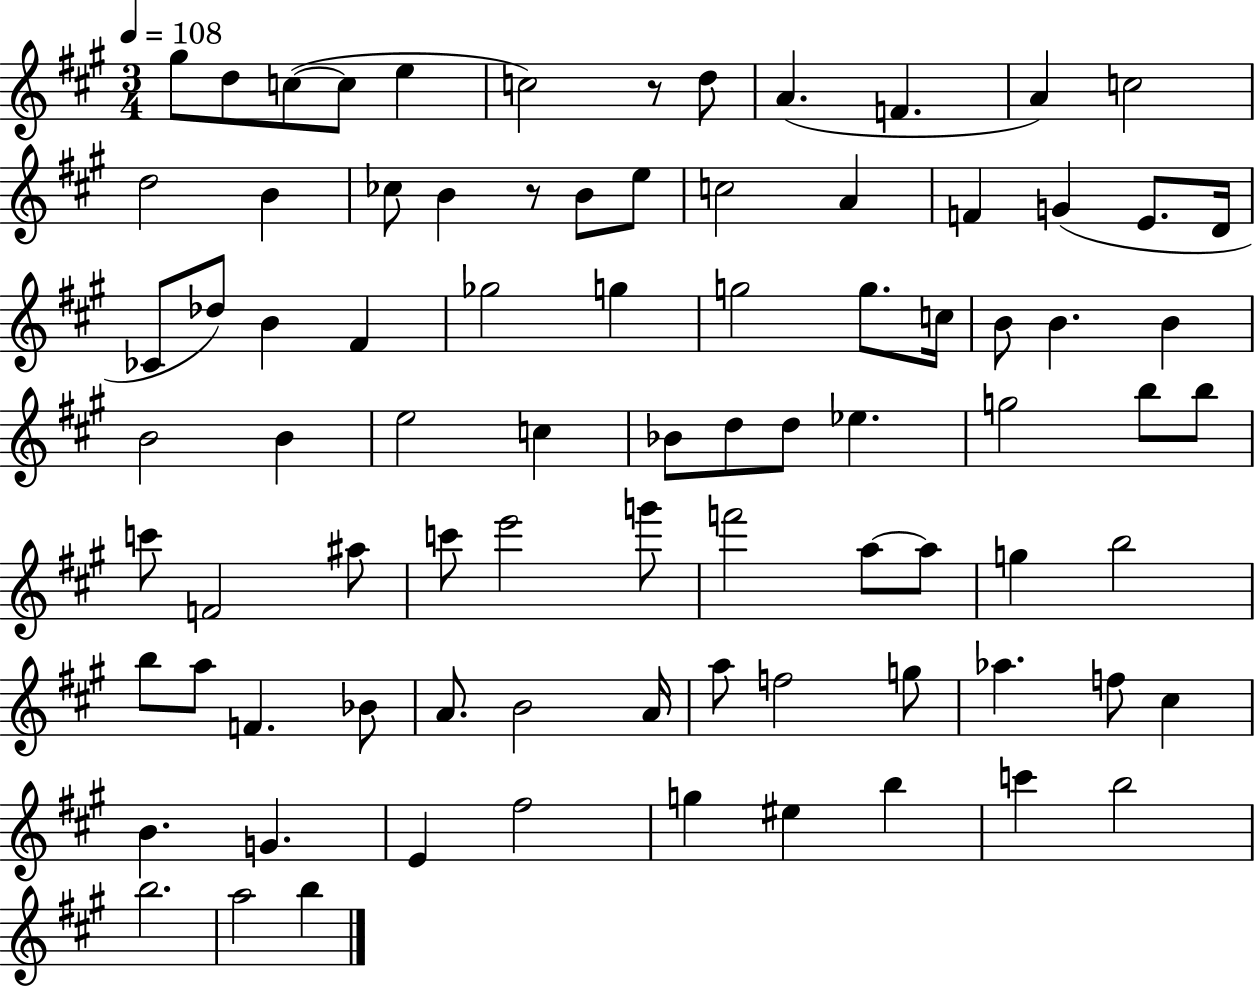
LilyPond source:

{
  \clef treble
  \numericTimeSignature
  \time 3/4
  \key a \major
  \tempo 4 = 108
  gis''8 d''8 c''8~( c''8 e''4 | c''2) r8 d''8 | a'4.( f'4. | a'4) c''2 | \break d''2 b'4 | ces''8 b'4 r8 b'8 e''8 | c''2 a'4 | f'4 g'4( e'8. d'16 | \break ces'8 des''8) b'4 fis'4 | ges''2 g''4 | g''2 g''8. c''16 | b'8 b'4. b'4 | \break b'2 b'4 | e''2 c''4 | bes'8 d''8 d''8 ees''4. | g''2 b''8 b''8 | \break c'''8 f'2 ais''8 | c'''8 e'''2 g'''8 | f'''2 a''8~ a''8 | g''4 b''2 | \break b''8 a''8 f'4. bes'8 | a'8. b'2 a'16 | a''8 f''2 g''8 | aes''4. f''8 cis''4 | \break b'4. g'4. | e'4 fis''2 | g''4 eis''4 b''4 | c'''4 b''2 | \break b''2. | a''2 b''4 | \bar "|."
}